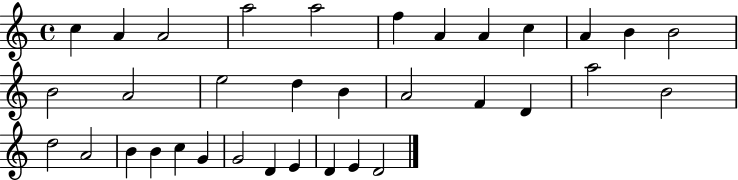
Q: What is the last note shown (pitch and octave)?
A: D4